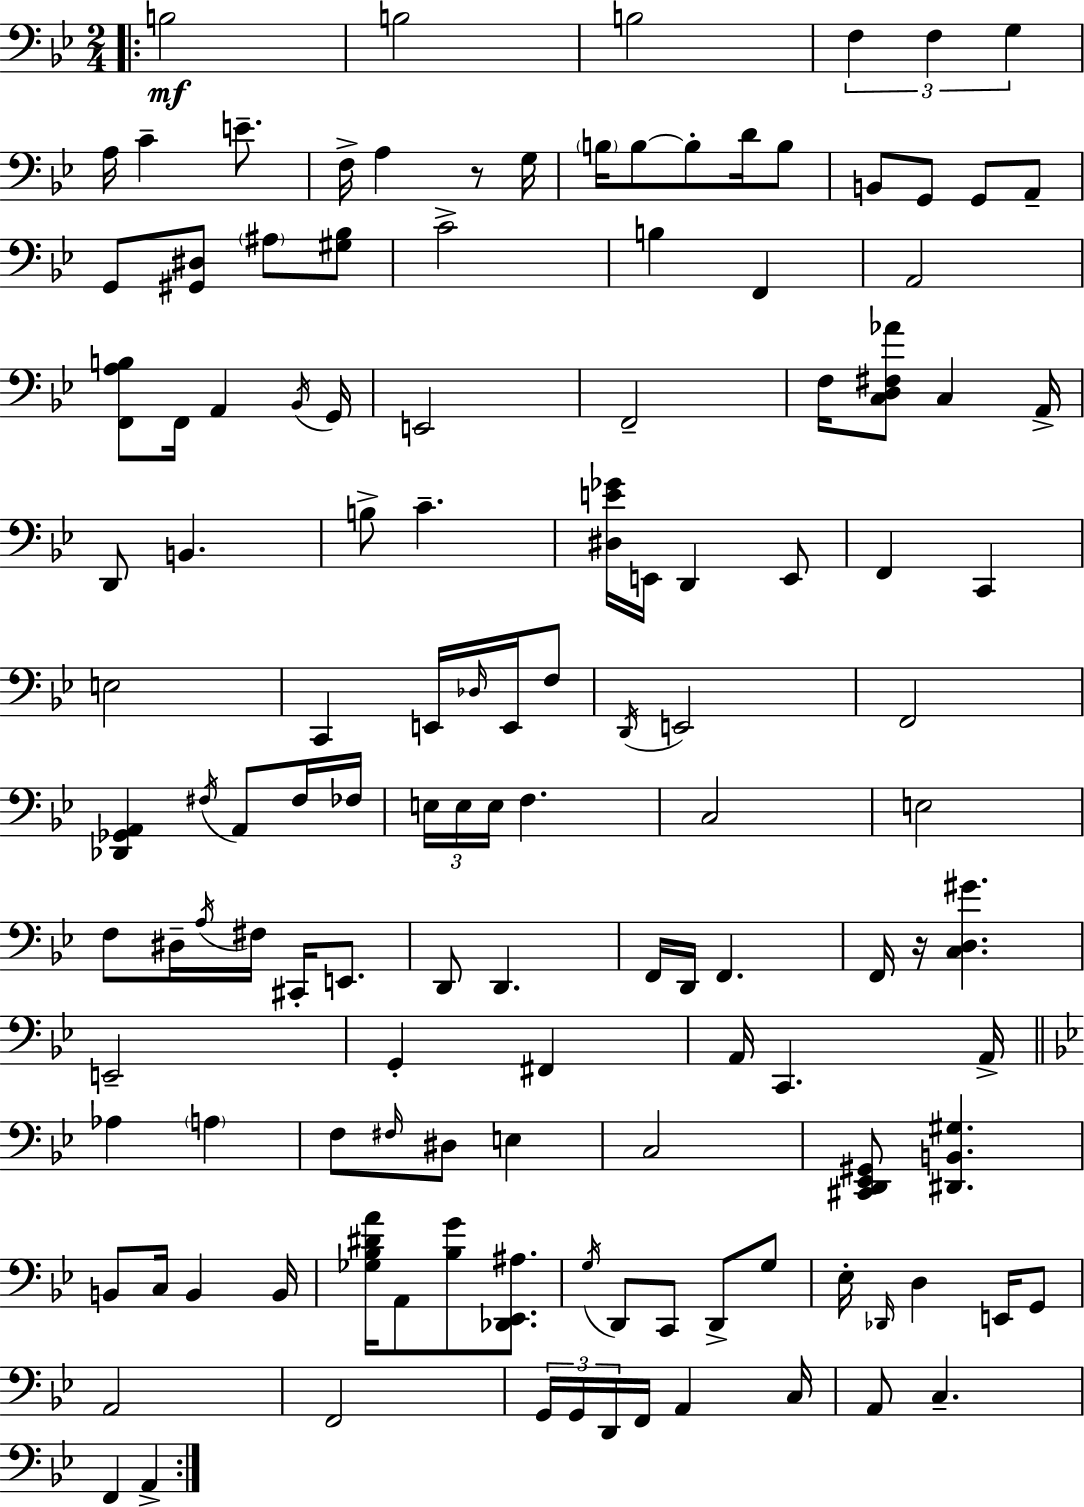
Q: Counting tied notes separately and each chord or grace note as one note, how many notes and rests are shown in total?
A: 130